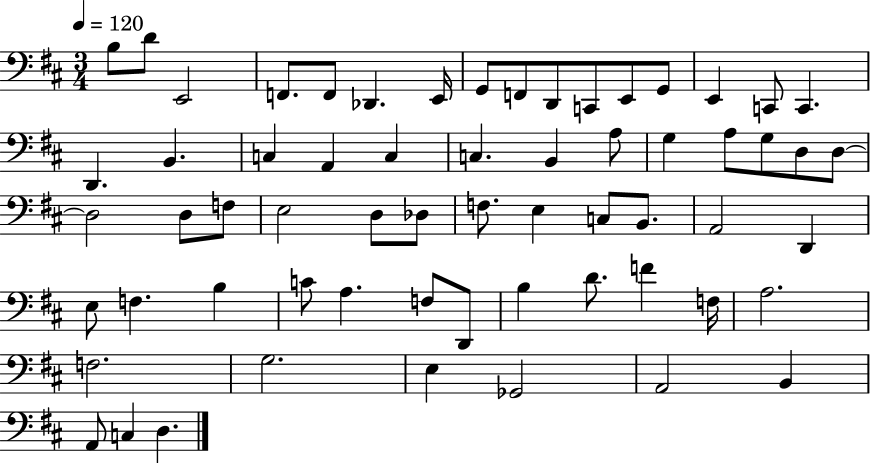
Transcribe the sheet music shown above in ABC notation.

X:1
T:
M:3/4
L:1/8
Q:1/4=120
K:D clef=bass
B, D E,,4 | =F,,3/2 =F,, _D,,3 E,,/2 | G,, =F,, D,, =C,, E,, G,, | E,,2 =C,, =C,,3 |
D,,3 B,,3 | =C,2 A,,2 =C,2 | =C,3 B,,2 A, | G,2 A, G, D, D,- |
D,4 D, =F, | E,4 D, _D, | =F,3/2 E,2 =C, B,,3/2 | A,,4 D,,2 |
E, =F,3 B,2 | =C A,3 =F, D,, | B,2 D3/2 =F2 =F,/2 | A,6 |
=F,6 | G,6 | E,2 _G,,4 | A,,4 B,,2 |
A,, =C,2 D,3 |]